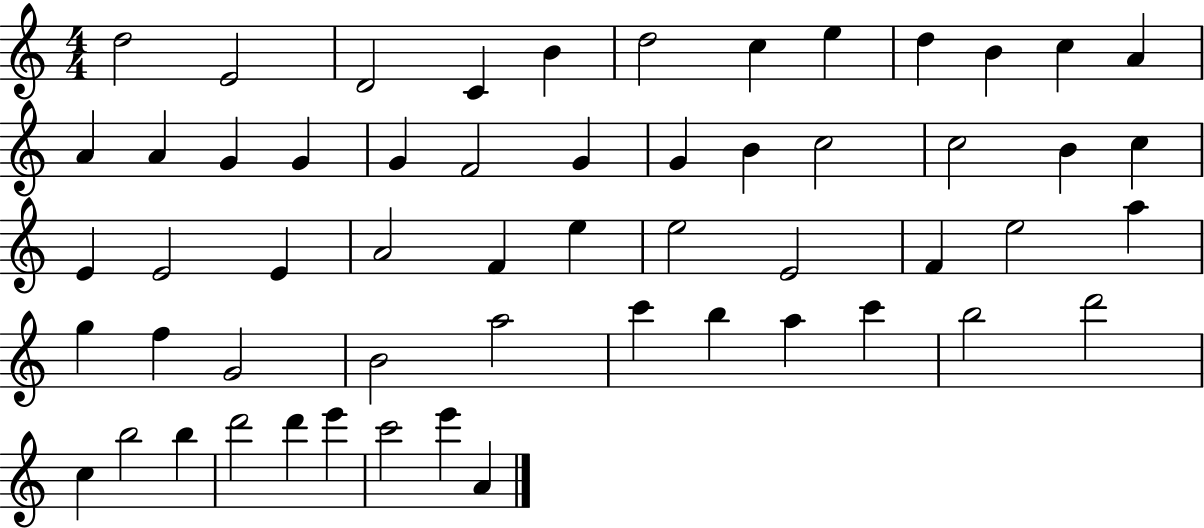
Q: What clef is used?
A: treble